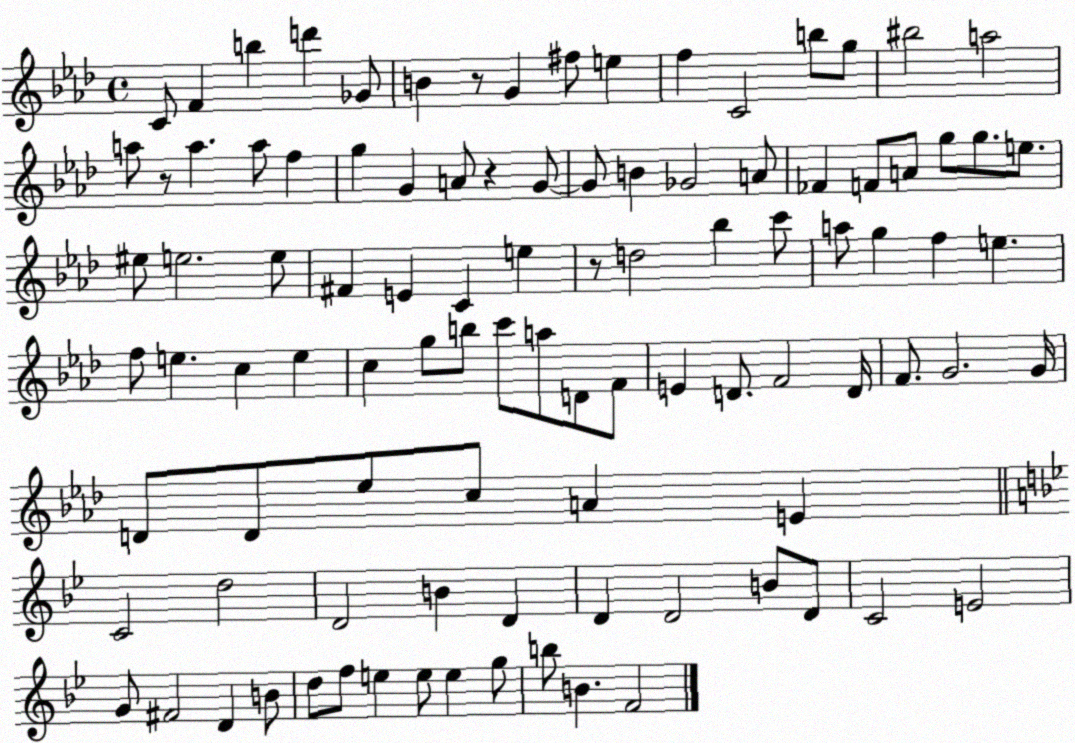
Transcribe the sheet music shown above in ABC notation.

X:1
T:
M:C
L:1/8
K:Ab
C F2 =b2 =d'2 _G | =B2 z G2 ^f =e2 | f2 C4 =b g | ^b4 =a4 |
=a z =a3 =a f2 | g2 G2 =A z2 G- | G =B2 _G4 =A | _F2 =F =A g g3/2 =e3/2 |
^e =e6 =e | ^F2 =E2 C2 =e2 | z =d4 b2 c' | =a g2 f2 =e3 |
f =e3 c2 =e2 | c2 g =b c' =a =D F | =E2 =D3/2 F4 =D/2 | F3/2 G6 G/2 |
=D =D e c =A2 =E2 ||
K:Bb
C4 d4 | D4 =B2 D2 | D2 D4 =B D | C4 =E4 |
G ^F4 D2 =B | d f =e2 =e =e2 g | =b =B3 F4 |]